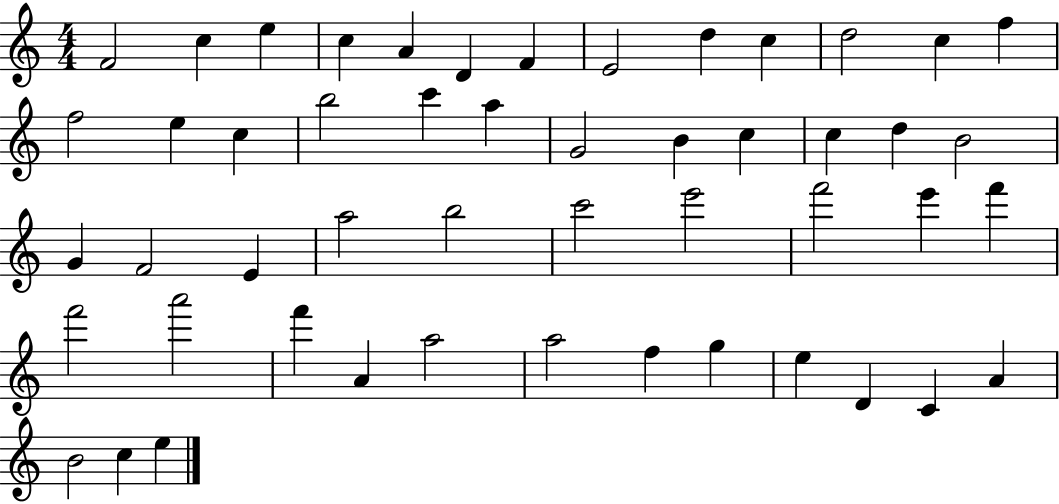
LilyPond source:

{
  \clef treble
  \numericTimeSignature
  \time 4/4
  \key c \major
  f'2 c''4 e''4 | c''4 a'4 d'4 f'4 | e'2 d''4 c''4 | d''2 c''4 f''4 | \break f''2 e''4 c''4 | b''2 c'''4 a''4 | g'2 b'4 c''4 | c''4 d''4 b'2 | \break g'4 f'2 e'4 | a''2 b''2 | c'''2 e'''2 | f'''2 e'''4 f'''4 | \break f'''2 a'''2 | f'''4 a'4 a''2 | a''2 f''4 g''4 | e''4 d'4 c'4 a'4 | \break b'2 c''4 e''4 | \bar "|."
}